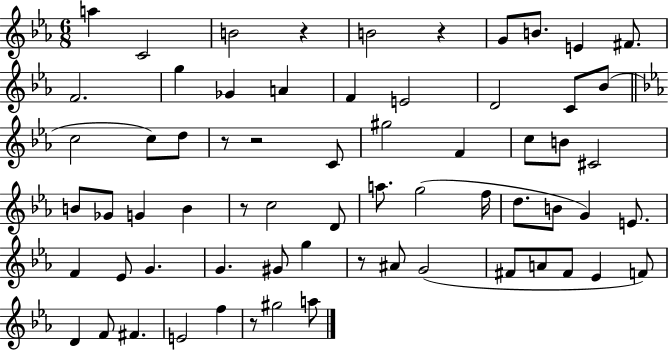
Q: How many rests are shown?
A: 7